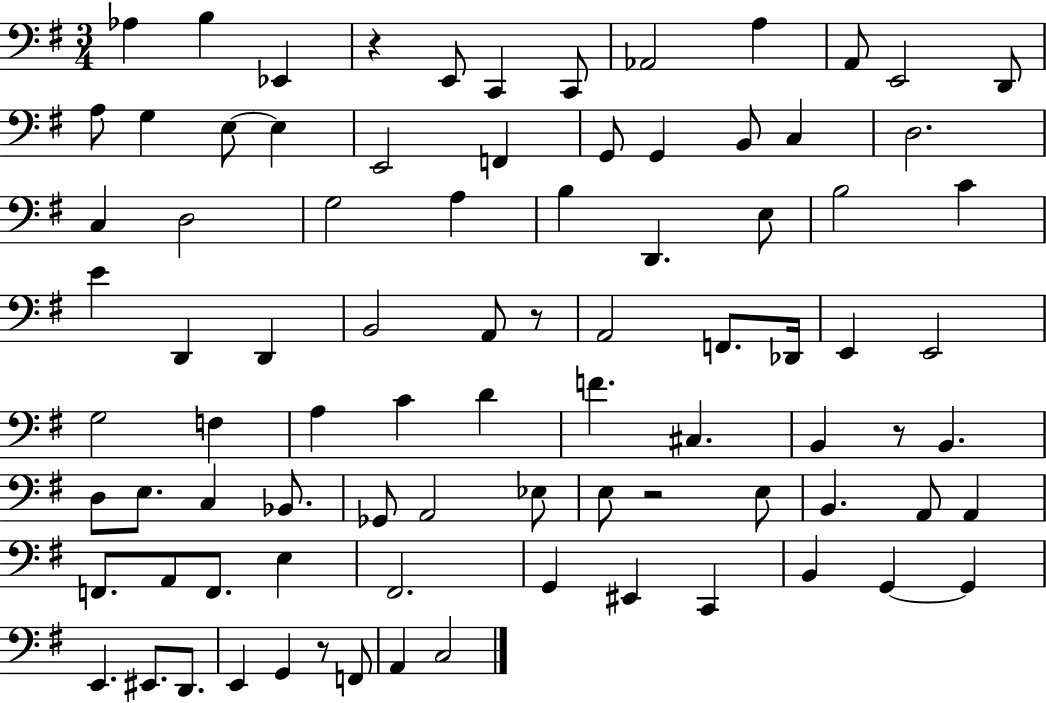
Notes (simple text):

Ab3/q B3/q Eb2/q R/q E2/e C2/q C2/e Ab2/h A3/q A2/e E2/h D2/e A3/e G3/q E3/e E3/q E2/h F2/q G2/e G2/q B2/e C3/q D3/h. C3/q D3/h G3/h A3/q B3/q D2/q. E3/e B3/h C4/q E4/q D2/q D2/q B2/h A2/e R/e A2/h F2/e. Db2/s E2/q E2/h G3/h F3/q A3/q C4/q D4/q F4/q. C#3/q. B2/q R/e B2/q. D3/e E3/e. C3/q Bb2/e. Gb2/e A2/h Eb3/e E3/e R/h E3/e B2/q. A2/e A2/q F2/e. A2/e F2/e. E3/q F#2/h. G2/q E#2/q C2/q B2/q G2/q G2/q E2/q. E#2/e. D2/e. E2/q G2/q R/e F2/e A2/q C3/h